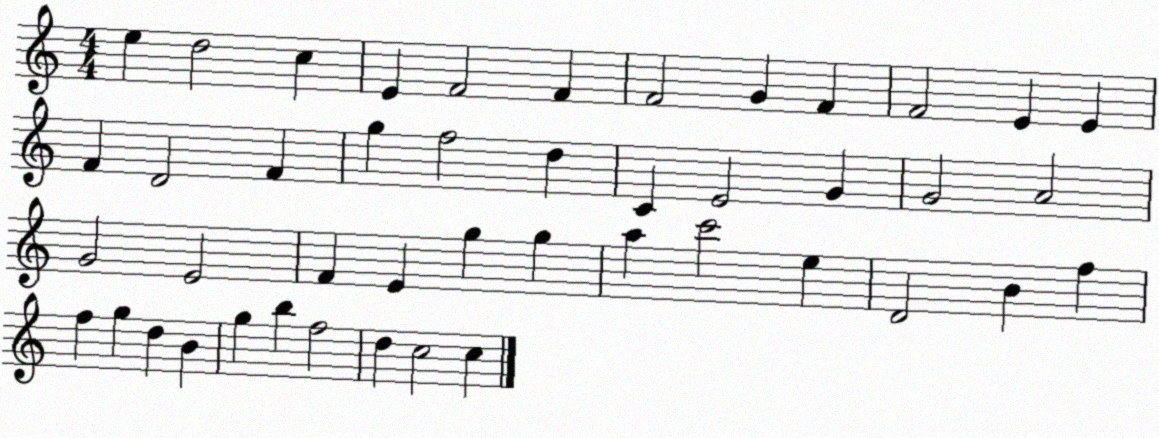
X:1
T:
M:4/4
L:1/8
K:C
e2 d4 c2 | E2 F4 F2 | F4 G2 F2 | F4 E2 E2 |
F2 D4 F2 | g2 f4 d2 | C2 E4 G2 | G4 A4 |
G4 E4 | F2 E2 g2 g2 | a2 c'4 e2 | D4 B2 f2 |
f2 g2 d2 B2 | g2 b2 f4 | d2 c4 c2 |]